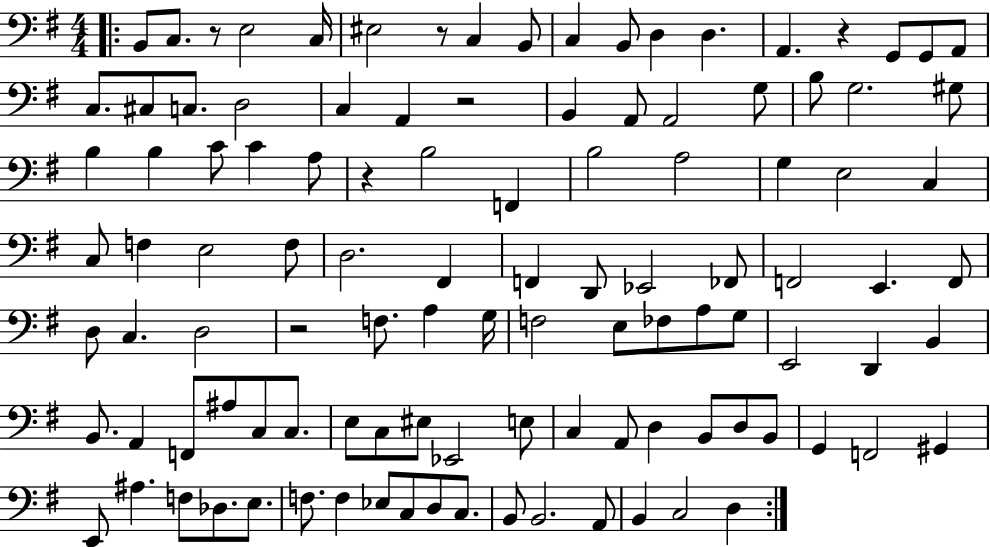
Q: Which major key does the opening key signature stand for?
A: G major